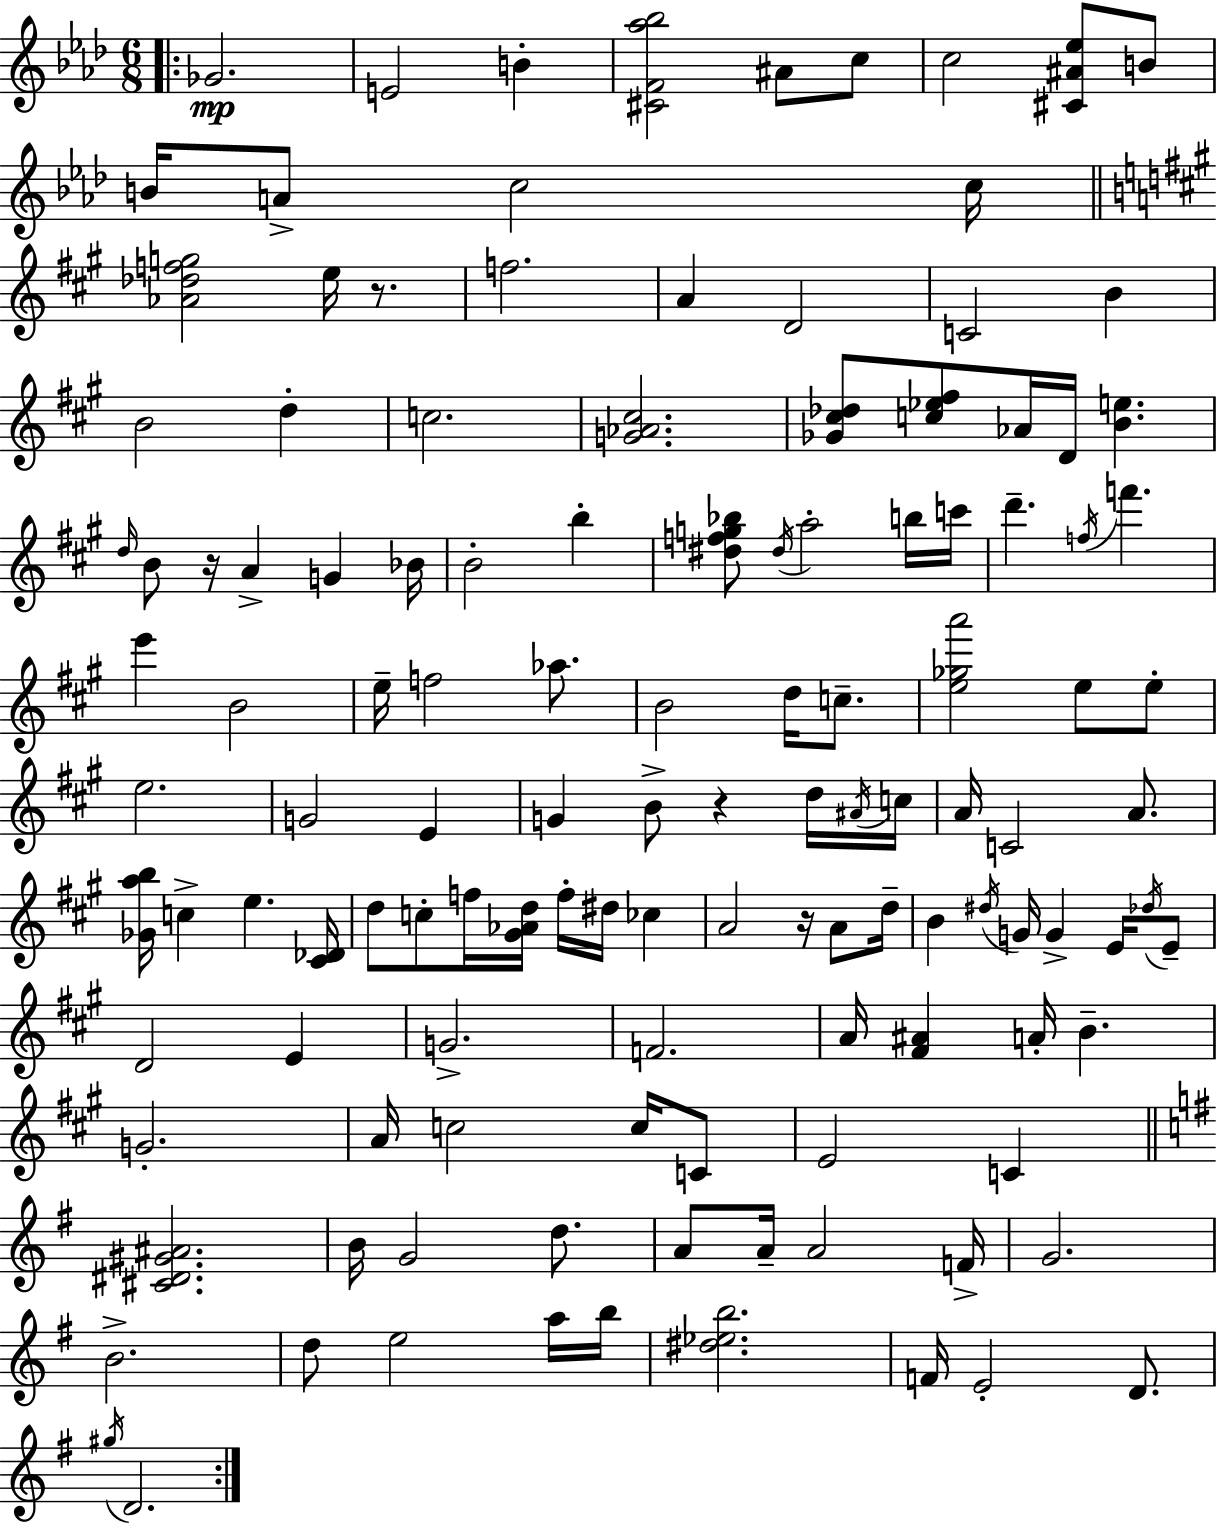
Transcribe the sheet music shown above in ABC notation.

X:1
T:
M:6/8
L:1/8
K:Ab
|: !mp!_G6 | =E4 .=B2 | [^CFab]4 ^A =c | c4 [^C^Ae] =B |
=B/2 !accent!=A c4 c/2 ||
K:A
[_A_d=f=g]4 e/2 z3/2 | =f6 | A2 D4 | =C4 B2 |
B4 .d2 | =c6 | [=G_Ac]6 | [_Gc_d] [=c_ef] _A/2 =D/2 [B=e]3 |
{d/2} B z/2 !accent!A2 =G2 _B/2 | .B4 .b2 | [^d=f=g_b] {/^d/2} .a4 =b/2 =c'/2 | !tenuto!d'3 {/=f/2} =f'3 |
e'2 B4 | !tenuto!e/2 =f4 _a3/2 | B4 d/2 !tenuto!=c3/2 | [e_ga']4 e .e |
e6 | =G4 E2 | =G2 !accent!B z2 d/2 {/^A/2} =c/2 | A/2 =C4 A3/2 |
[_Gab]/2 !accent!=c2 e3 [^C_D]/2 | d .=c =f/2 [G_Ad]/2 .=f/2 ^d/2 _c2 | A4 z/2 A !tenuto!d/2 | B2 {/^d/2} =G/2 !accent!=G2 E/2 {/_d/2} !tenuto!E |
D4 E2 | !accent!=G6 | =F6 | A/2 [F^A]2 .=A/2 !tenuto!B3 |
.=G6 | A/2 =c4 =c/2 =C | E4 =C2 ||
K:G
[^C^D^G^A]6 | B/2 G4 d3/2 | A !tenuto!A/2 A4 !accent!=F/2 | G6 |
!accent!B6 | d e4 a/2 b/2 | [^d_eb]6 | =F/2 .E4 D3/2 |
{/^g/2} D6 :|